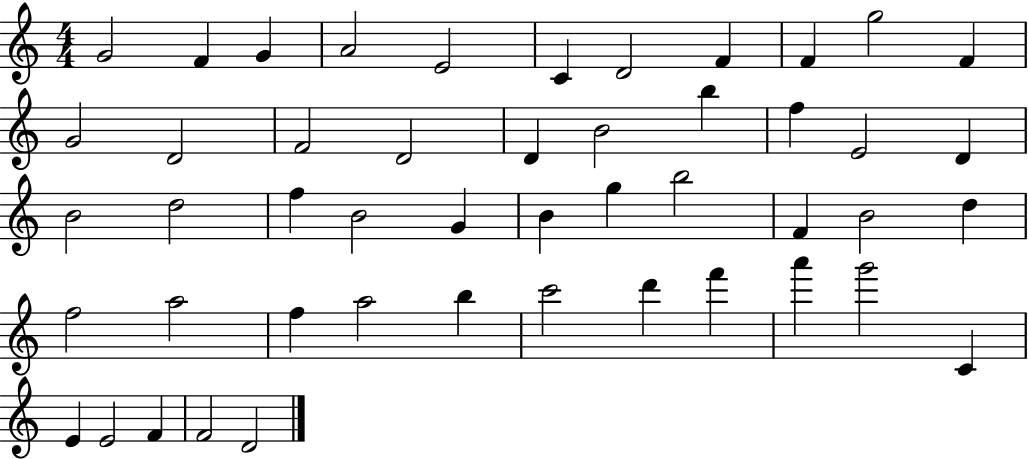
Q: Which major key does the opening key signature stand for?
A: C major